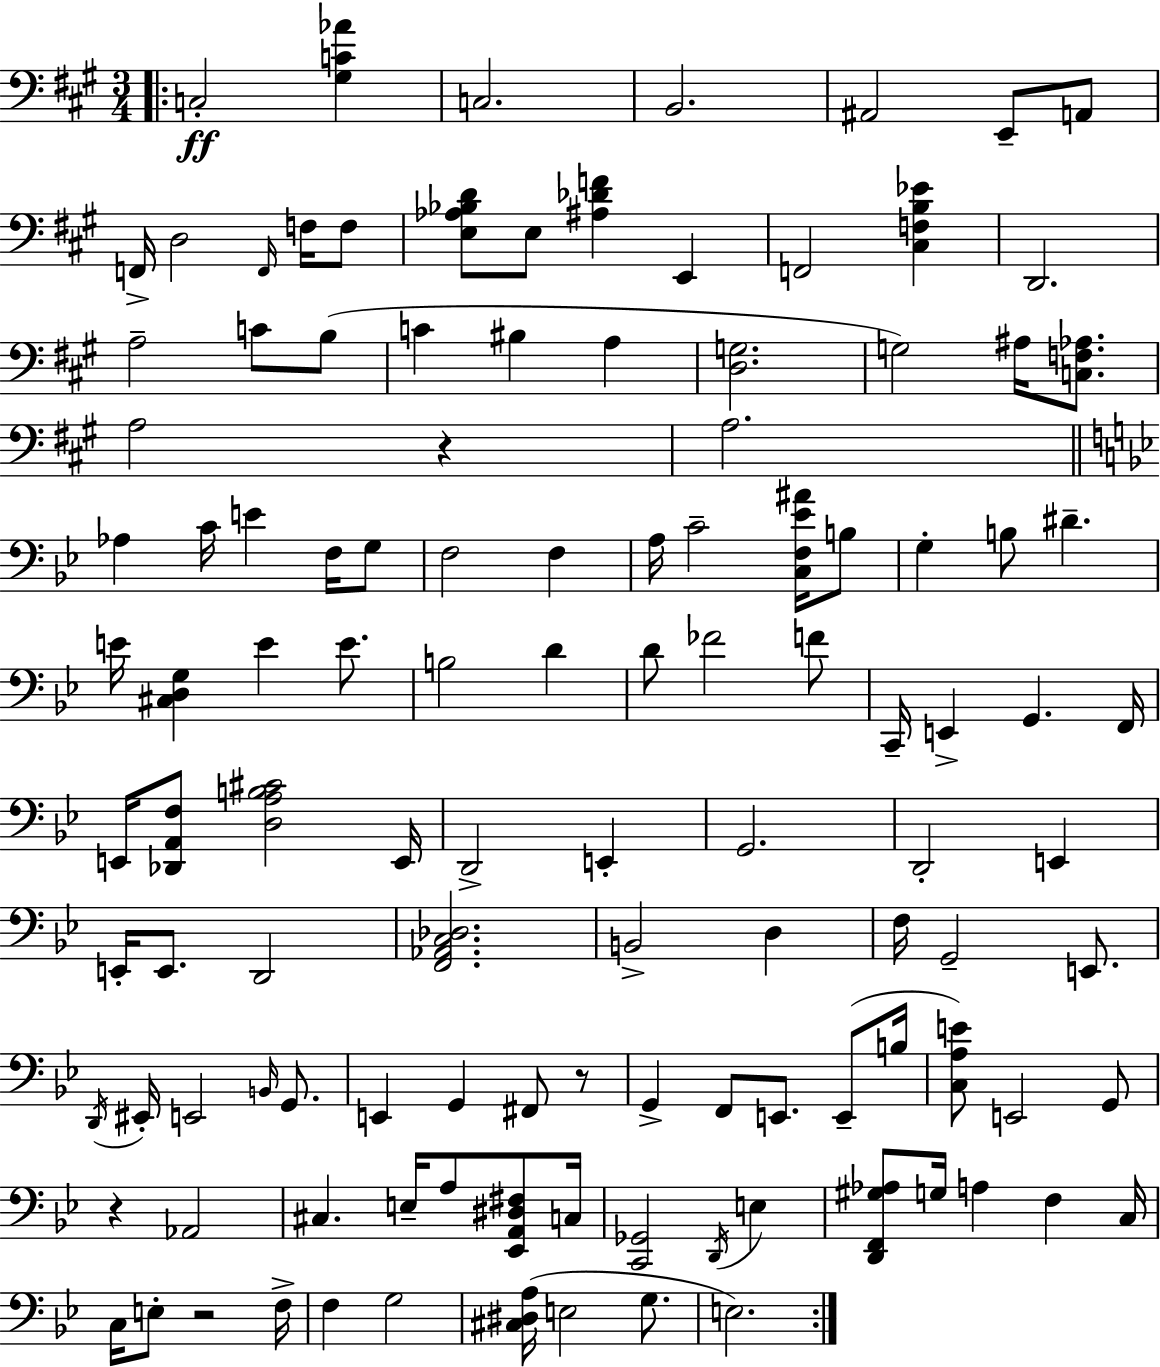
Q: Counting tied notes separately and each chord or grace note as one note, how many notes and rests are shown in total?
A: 119